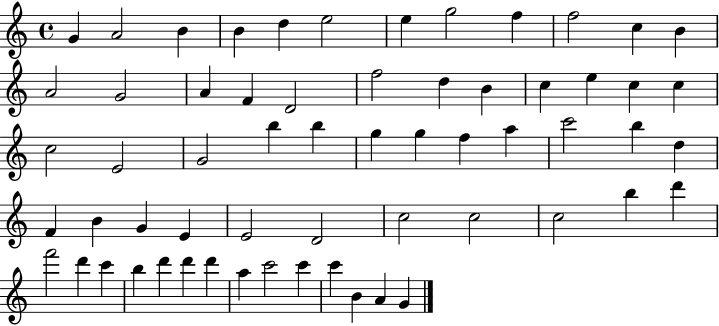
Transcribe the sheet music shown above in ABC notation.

X:1
T:
M:C
L:1/8
K:C
G2 A4 B2 | B2 d2 e4 | e2 g4 f2 | f4 c2 B2 |
A4 G4 | A2 F2 D4 | f4 d2 B2 | c2 e2 c2 c2 |
c4 E4 | G4 b2 b2 | g2 g2 f2 a2 | c'4 b2 d2 |
F2 B2 G2 E2 | E4 D4 | c4 c4 | c4 b2 d'2 |
f'4 d'2 c'2 | b2 d'2 d'2 d'2 | a2 c'4 c'2 | c'2 B2 A2 G2 |]